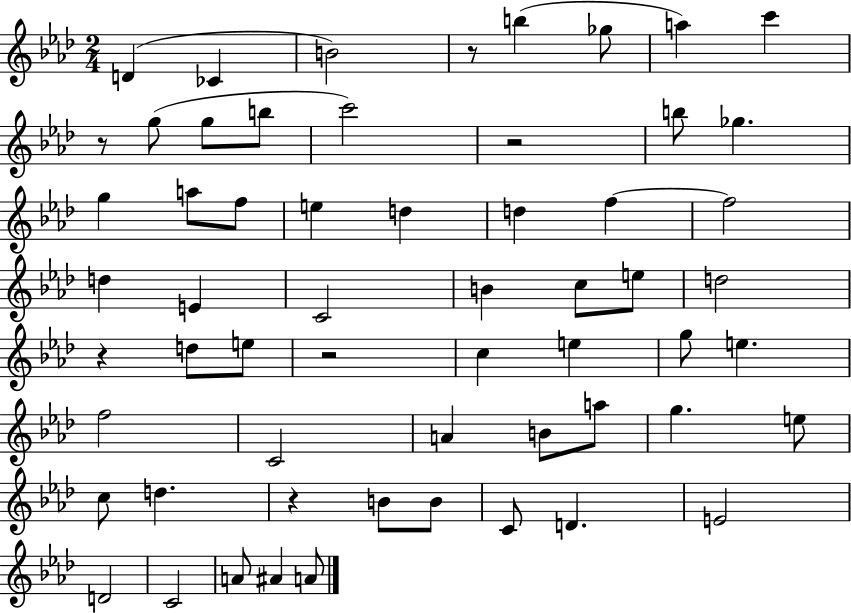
{
  \clef treble
  \numericTimeSignature
  \time 2/4
  \key aes \major
  d'4( ces'4 | b'2) | r8 b''4( ges''8 | a''4) c'''4 | \break r8 g''8( g''8 b''8 | c'''2) | r2 | b''8 ges''4. | \break g''4 a''8 f''8 | e''4 d''4 | d''4 f''4~ | f''2 | \break d''4 e'4 | c'2 | b'4 c''8 e''8 | d''2 | \break r4 d''8 e''8 | r2 | c''4 e''4 | g''8 e''4. | \break f''2 | c'2 | a'4 b'8 a''8 | g''4. e''8 | \break c''8 d''4. | r4 b'8 b'8 | c'8 d'4. | e'2 | \break d'2 | c'2 | a'8 ais'4 a'8 | \bar "|."
}